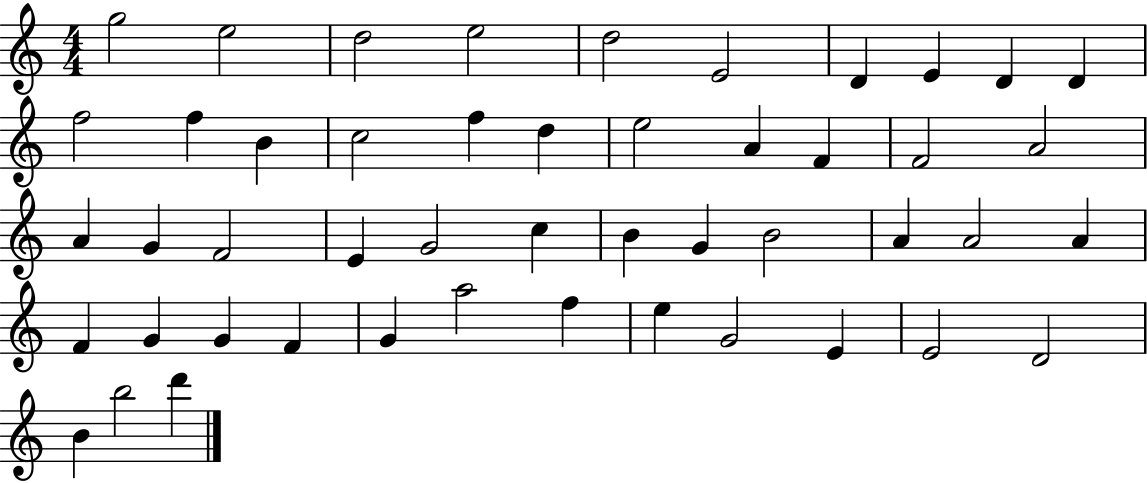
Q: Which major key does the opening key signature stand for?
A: C major